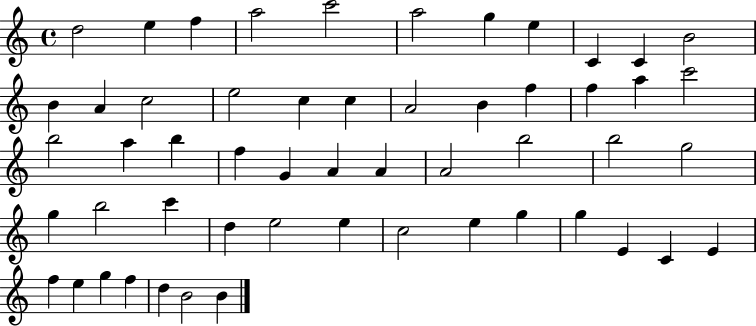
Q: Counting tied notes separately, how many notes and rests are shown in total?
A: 54